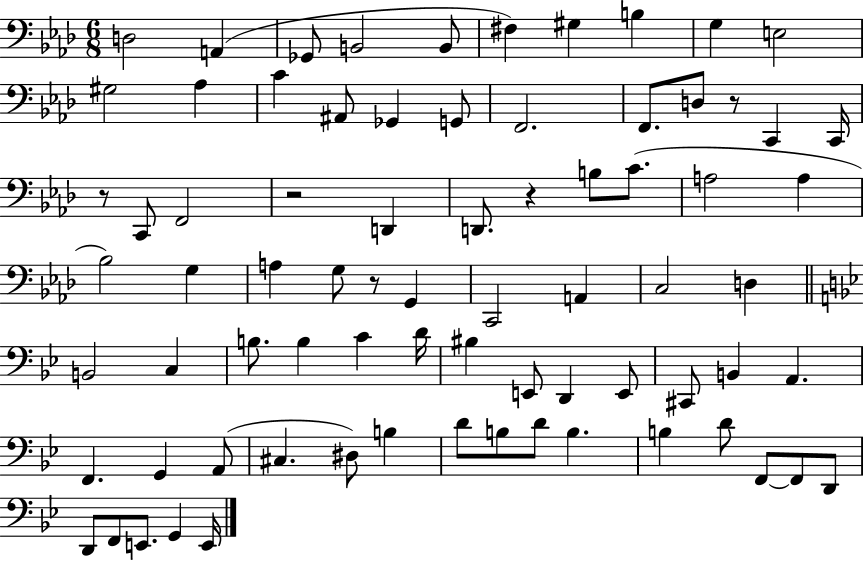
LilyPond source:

{
  \clef bass
  \numericTimeSignature
  \time 6/8
  \key aes \major
  d2 a,4( | ges,8 b,2 b,8 | fis4) gis4 b4 | g4 e2 | \break gis2 aes4 | c'4 ais,8 ges,4 g,8 | f,2. | f,8. d8 r8 c,4 c,16 | \break r8 c,8 f,2 | r2 d,4 | d,8. r4 b8 c'8.( | a2 a4 | \break bes2) g4 | a4 g8 r8 g,4 | c,2 a,4 | c2 d4 | \break \bar "||" \break \key bes \major b,2 c4 | b8. b4 c'4 d'16 | bis4 e,8 d,4 e,8 | cis,8 b,4 a,4. | \break f,4. g,4 a,8( | cis4. dis8) b4 | d'8 b8 d'8 b4. | b4 d'8 f,8~ f,8 d,8 | \break d,8 f,8 e,8. g,4 e,16 | \bar "|."
}